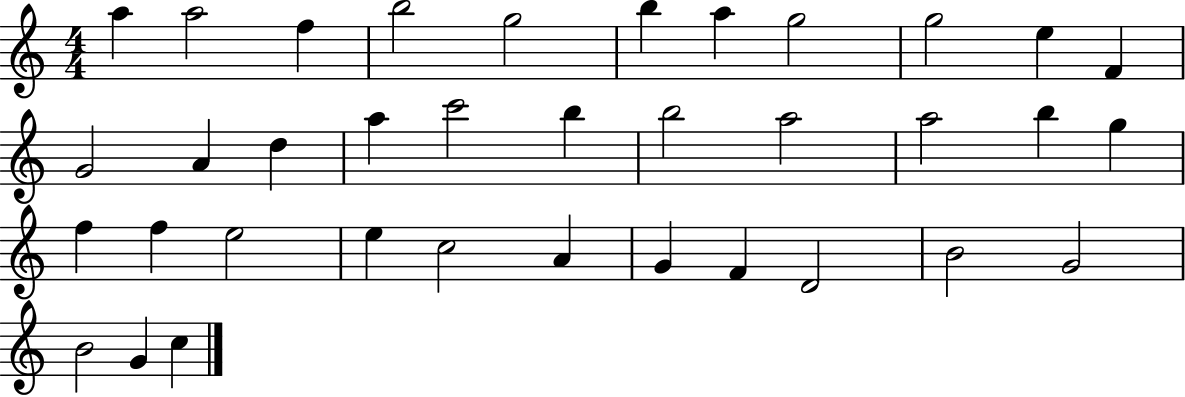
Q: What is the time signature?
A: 4/4